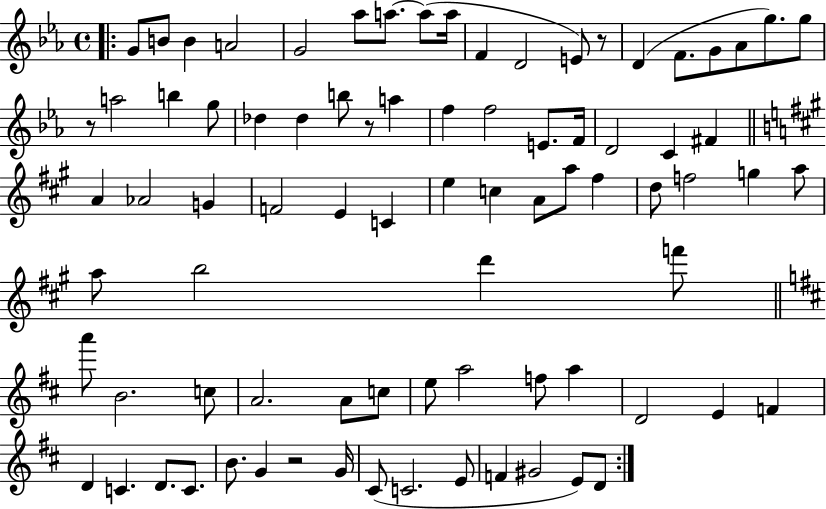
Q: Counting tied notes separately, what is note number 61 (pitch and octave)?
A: A5